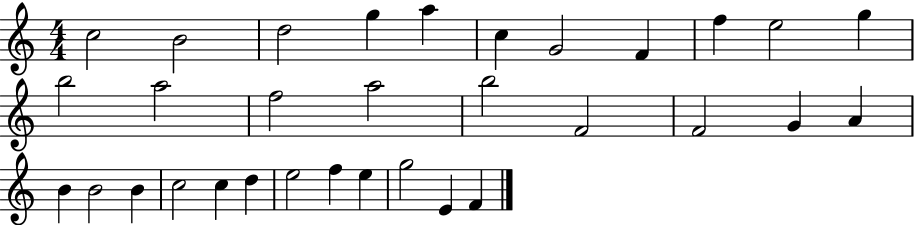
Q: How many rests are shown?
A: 0